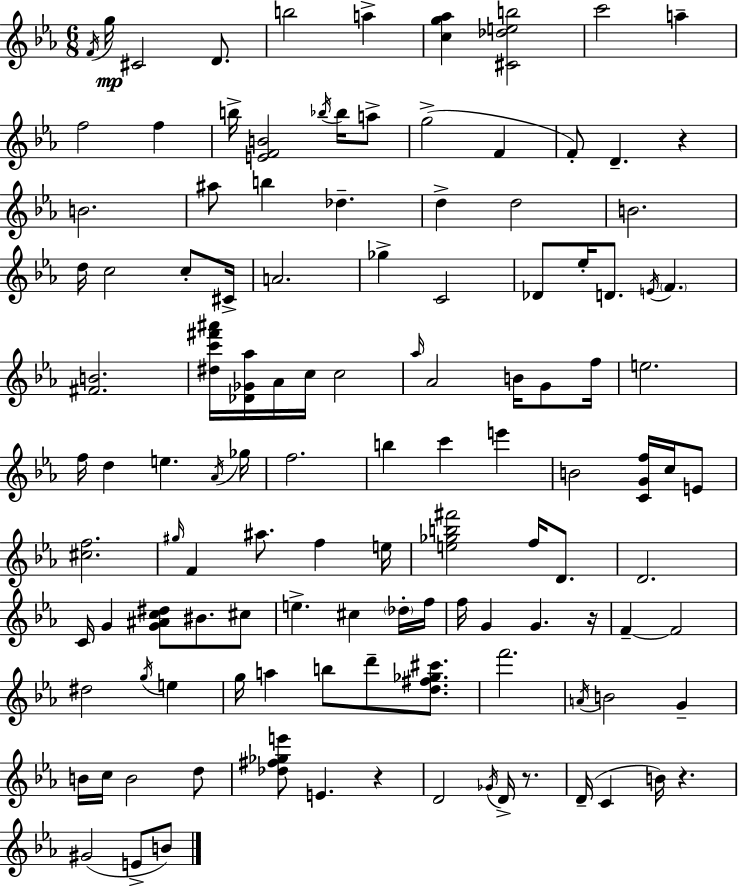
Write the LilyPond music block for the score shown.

{
  \clef treble
  \numericTimeSignature
  \time 6/8
  \key c \minor
  \acciaccatura { f'16 }\mp g''16 cis'2 d'8. | b''2 a''4-> | <c'' g'' aes''>4 <cis' des'' e'' b''>2 | c'''2 a''4-- | \break f''2 f''4 | b''16-> <e' f' b'>2 \acciaccatura { bes''16 } bes''16 a''8-> | g''2->( f'4 | f'8-.) d'4.-- r4 | \break b'2. | ais''8 b''4 des''4.-- | d''4-> d''2 | b'2. | \break d''16 c''2 c''8-. cis'16-> | a'2. | ges''4-> c'2 | des'8 ees''16-. d'8. \acciaccatura { e'16 } \parenthesize f'4. | \break <fis' b'>2. | <dis'' c''' fis''' ais'''>16 <des' ges' aes''>16 aes'16 c''16 c''2 | \grace { aes''16 } aes'2 b'16 g'8 f''16 | e''2. | \break f''16 d''4 e''4. \acciaccatura { aes'16 } ges''16 | f''2. | b''4 c'''4 e'''4 | b'2 <c' g' f''>16 c''16 e'8 | \break <cis'' f''>2. | \grace { gis''16 } f'4 ais''8. f''4 e''16 | <e'' ges'' b'' fis'''>2 f''16 d'8. | d'2. | \break c'16 g'4 <g' ais' c'' dis''>8 bis'8. cis''8 | e''4.-> cis''4 \parenthesize des''16-. f''16 | f''16 g'4 g'4. r16 | f'4--~ f'2 | \break dis''2 \acciaccatura { g''16 } e''4 | g''16 a''4 b''8 d'''8-- <d'' fis'' ges'' cis'''>8. | f'''2. | \acciaccatura { a'16 } b'2 g'4-- | \break b'16 c''16 b'2 d''8 | <des'' fis'' ges'' e'''>8 e'4. r4 | d'2 \acciaccatura { ges'16 } d'16-> r8. | d'16--( c'4 b'16) r4. | \break gis'2( e'8-> b'8) | \bar "|."
}